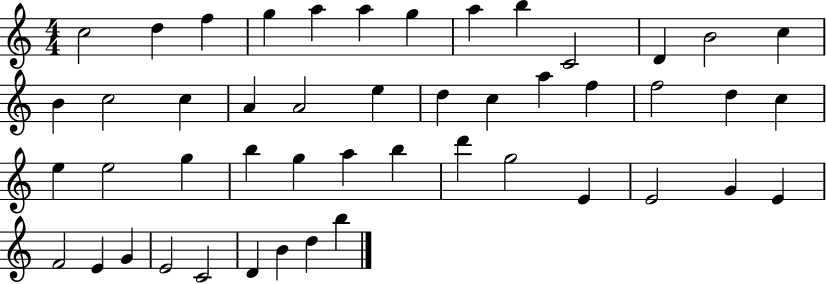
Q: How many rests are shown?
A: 0